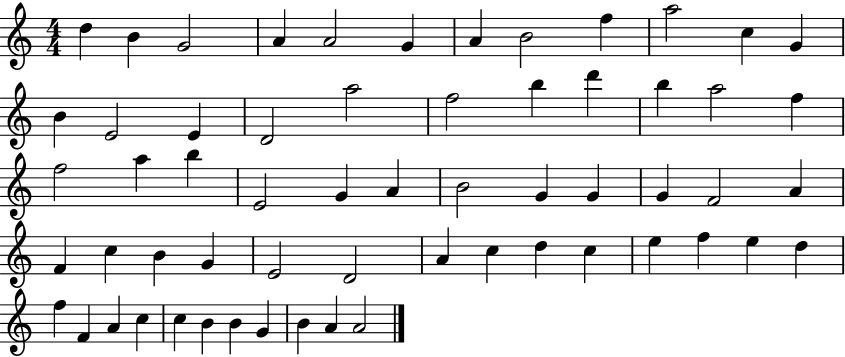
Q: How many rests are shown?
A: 0